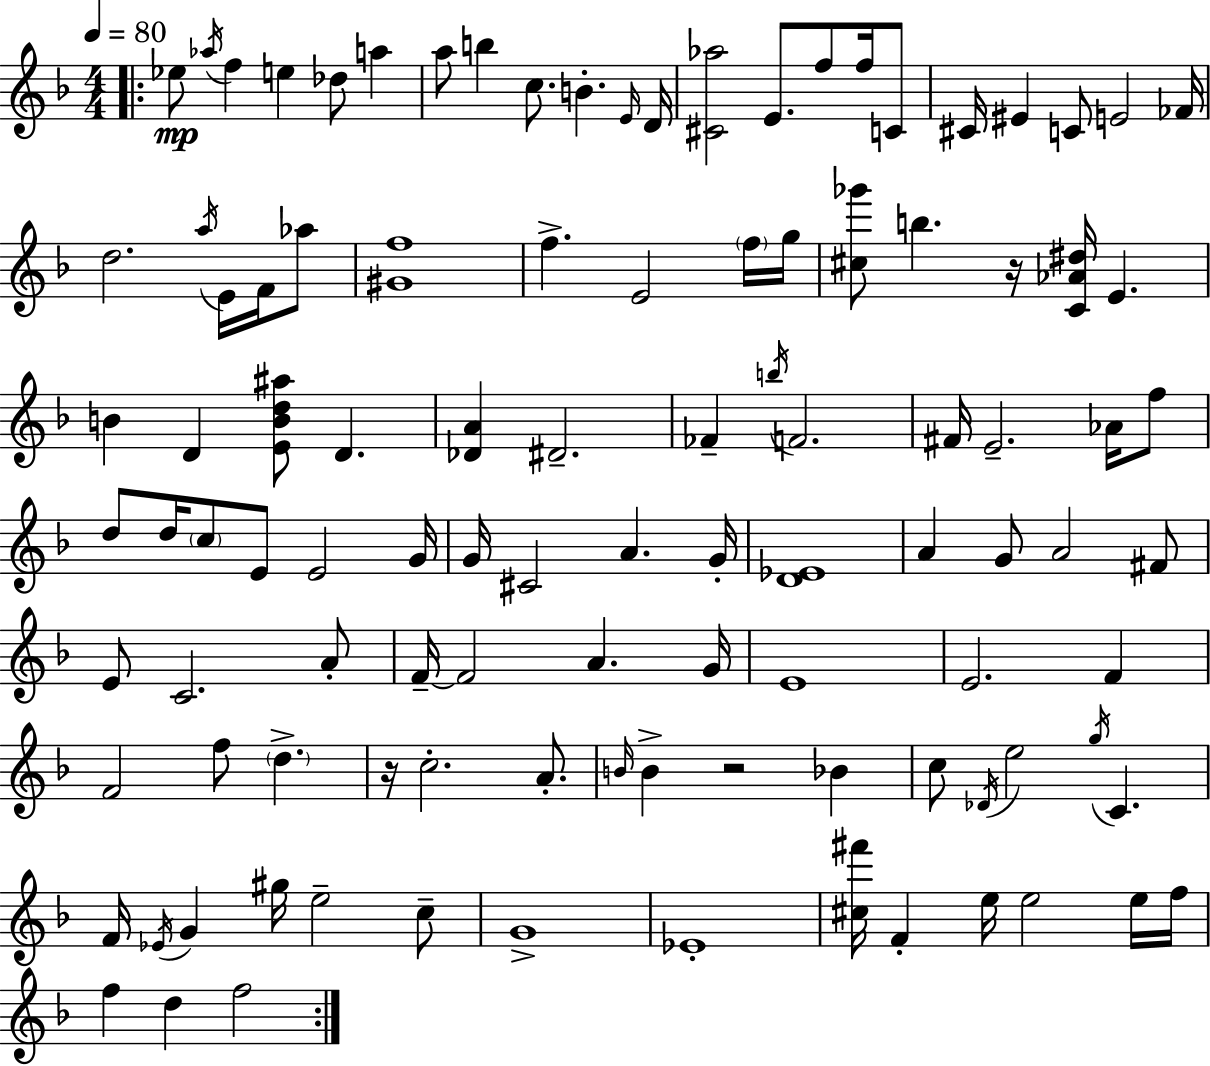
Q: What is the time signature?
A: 4/4